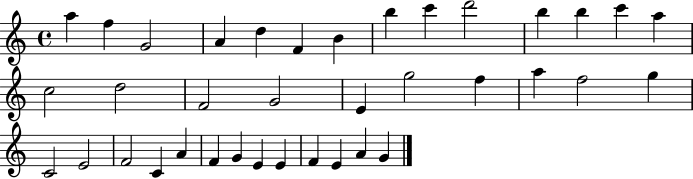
X:1
T:
M:C
L:1/8
K:C
a2 f2 G4 | A2 d2 F2 B2 | b2 c'2 d'4 | b2 b2 c'2 a2 |
c4 d4 | F4 G4 | E2 g4 f2 | a2 f4 g2 |
C4 E4 | F4 C2 A2 | F2 G2 E2 E2 | F2 E2 A2 G2 |]